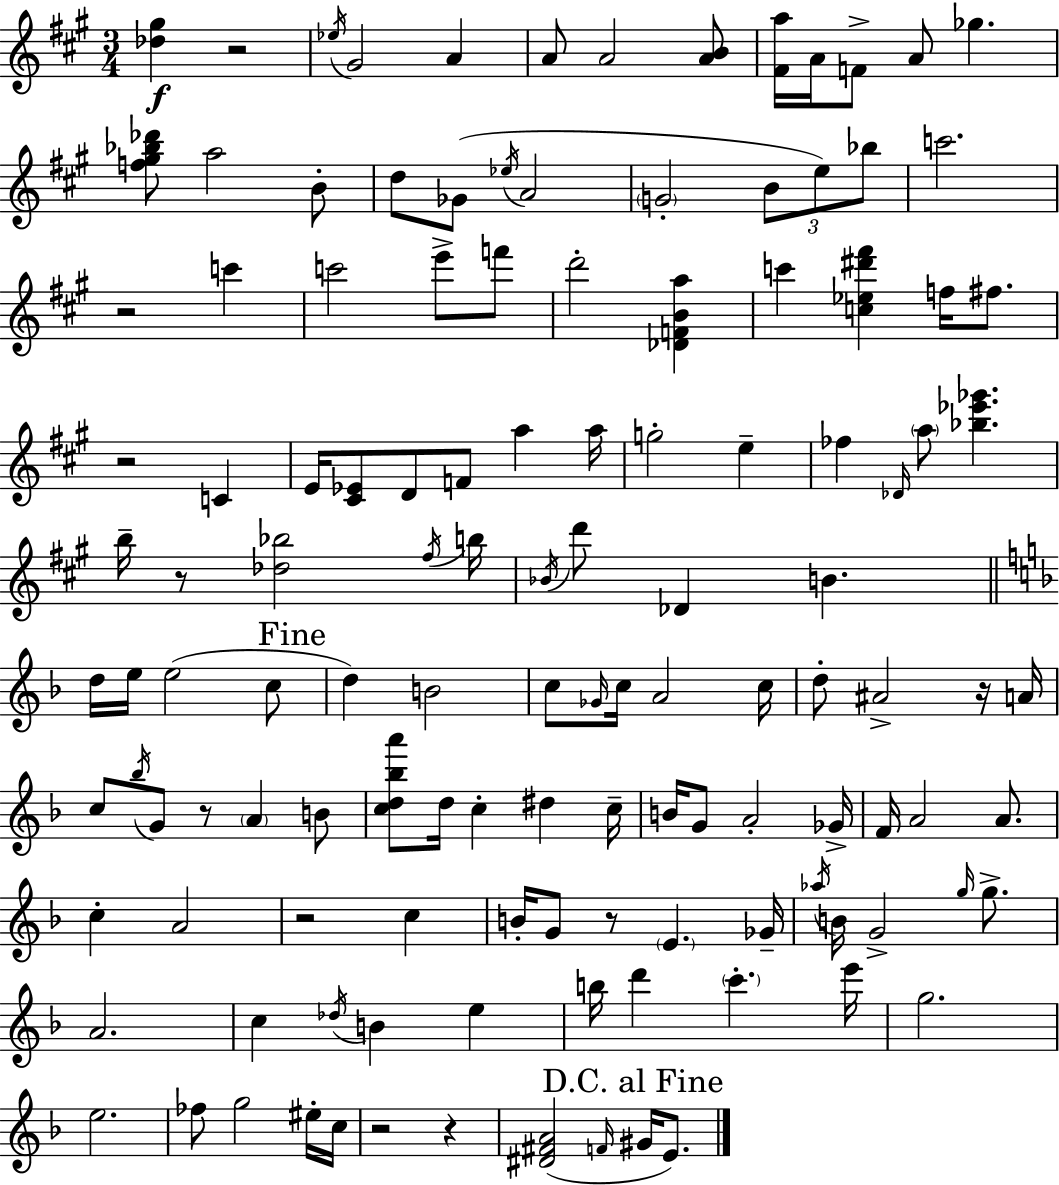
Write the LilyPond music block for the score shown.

{
  \clef treble
  \numericTimeSignature
  \time 3/4
  \key a \major
  <des'' gis''>4\f r2 | \acciaccatura { ees''16 } gis'2 a'4 | a'8 a'2 <a' b'>8 | <fis' a''>16 a'16 f'8-> a'8 ges''4. | \break <f'' gis'' bes'' des'''>8 a''2 b'8-. | d''8 ges'8( \acciaccatura { ees''16 } a'2 | \parenthesize g'2-. \tuplet 3/2 { b'8 e''8) bes''8 } | c'''2. | \break r2 c'''4 | c'''2 e'''8-> f'''8 | d'''2-. <des' f' b' a''>4 | c'''4 <c'' ees'' dis''' fis'''>4 f''16 fis''8. | \break r2 c'4 | e'16 <cis' ees'>8 d'8 f'8 a''4 a''16 | g''2-. e''4-- | fes''4 \grace { des'16 } \parenthesize a''8 <bes'' ees''' ges'''>4. | \break b''16-- r8 <des'' bes''>2 \acciaccatura { fis''16 } b''16 | \acciaccatura { bes'16 } d'''8 des'4 b'4. | \bar "||" \break \key f \major d''16 e''16 e''2( c''8 | \once \override Score.RehearsalMark.break-visibility = #begin-of-line-invisible \once \override Score.RehearsalMark.self-alignment-X = #RIGHT \mark "Fine" d''4) b'2 | c''8 \grace { ges'16 } c''16 a'2 c''16 | d''8-. ais'2-> r16 a'16 | \break c''8 \acciaccatura { bes''16 } g'8 r8 \parenthesize a'4 b'8 | <c'' d'' bes'' a'''>8 d''16 c''4-. dis''4 c''16-- | b'16 g'8 a'2-. ges'16-> | f'16 a'2 a'8. | \break c''4-. a'2 | r2 c''4 | b'16-. g'8 r8 \parenthesize e'4. ges'16-- | \acciaccatura { aes''16 } b'16 g'2-> \grace { g''16 } g''8.-> | \break a'2. | c''4 \acciaccatura { des''16 } b'4 e''4 | b''16 d'''4 \parenthesize c'''4.-. e'''16 | g''2. | \break e''2. | fes''8 g''2 eis''16-. c''16 | r2 r4 | <dis' fis' a'>2( \grace { f'16 } gis'16 e'8.) | \break \once \override Score.RehearsalMark.break-visibility = #begin-of-line-invisible \once \override Score.RehearsalMark.self-alignment-X = #RIGHT \mark "D.C. al Fine" \bar "|."
}